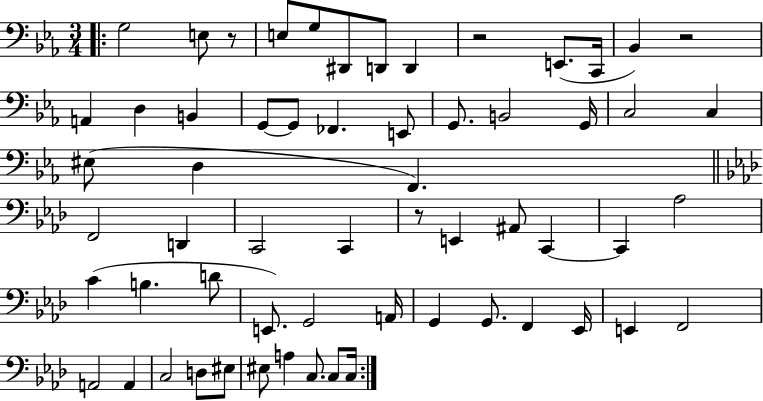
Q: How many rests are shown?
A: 4